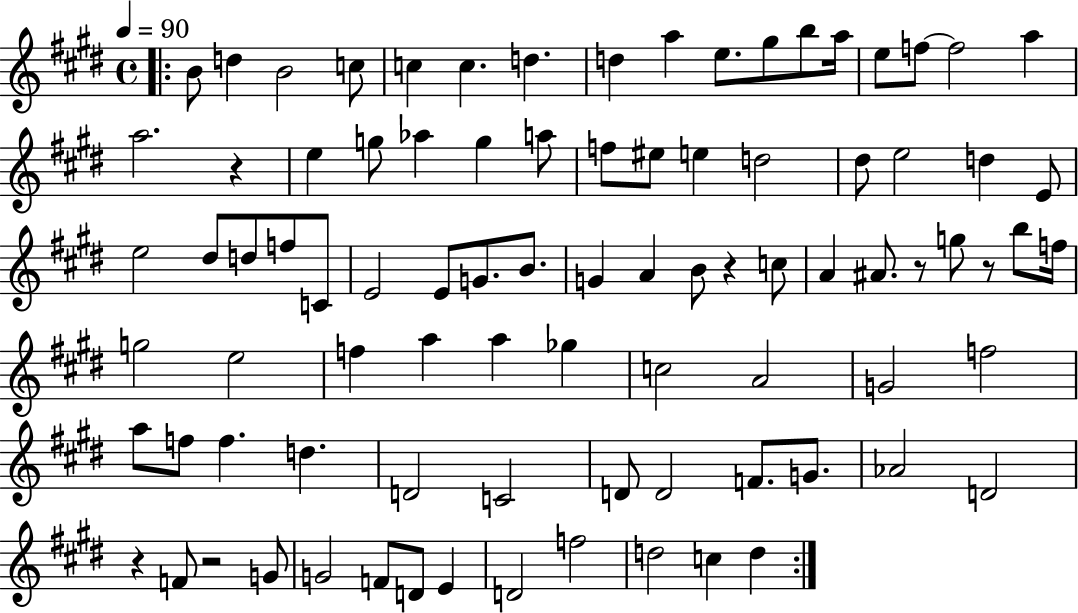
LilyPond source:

{
  \clef treble
  \time 4/4
  \defaultTimeSignature
  \key e \major
  \tempo 4 = 90
  \repeat volta 2 { \bar ".|:" b'8 d''4 b'2 c''8 | c''4 c''4. d''4. | d''4 a''4 e''8. gis''8 b''8 a''16 | e''8 f''8~ f''2 a''4 | \break a''2. r4 | e''4 g''8 aes''4 g''4 a''8 | f''8 eis''8 e''4 d''2 | dis''8 e''2 d''4 e'8 | \break e''2 dis''8 d''8 f''8 c'8 | e'2 e'8 g'8. b'8. | g'4 a'4 b'8 r4 c''8 | a'4 ais'8. r8 g''8 r8 b''8 f''16 | \break g''2 e''2 | f''4 a''4 a''4 ges''4 | c''2 a'2 | g'2 f''2 | \break a''8 f''8 f''4. d''4. | d'2 c'2 | d'8 d'2 f'8. g'8. | aes'2 d'2 | \break r4 f'8 r2 g'8 | g'2 f'8 d'8 e'4 | d'2 f''2 | d''2 c''4 d''4 | \break }
}